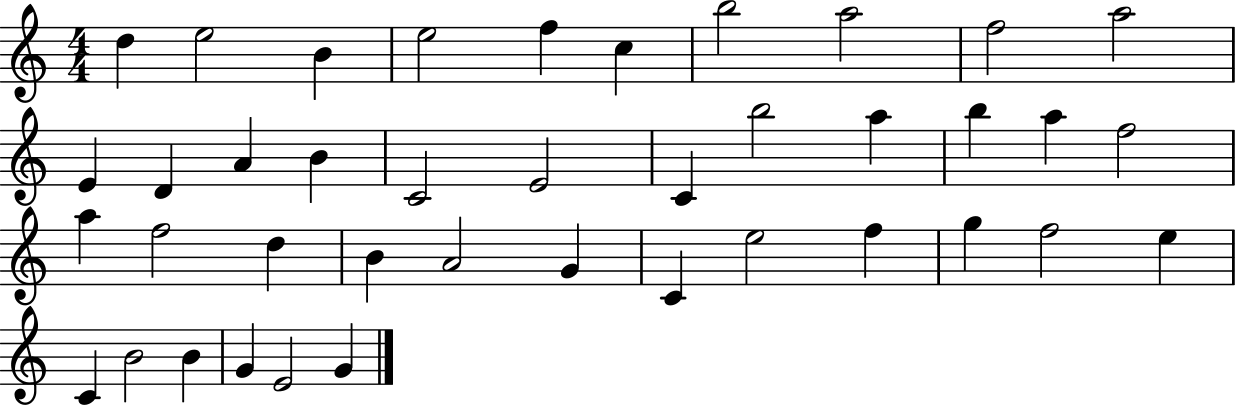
D5/q E5/h B4/q E5/h F5/q C5/q B5/h A5/h F5/h A5/h E4/q D4/q A4/q B4/q C4/h E4/h C4/q B5/h A5/q B5/q A5/q F5/h A5/q F5/h D5/q B4/q A4/h G4/q C4/q E5/h F5/q G5/q F5/h E5/q C4/q B4/h B4/q G4/q E4/h G4/q